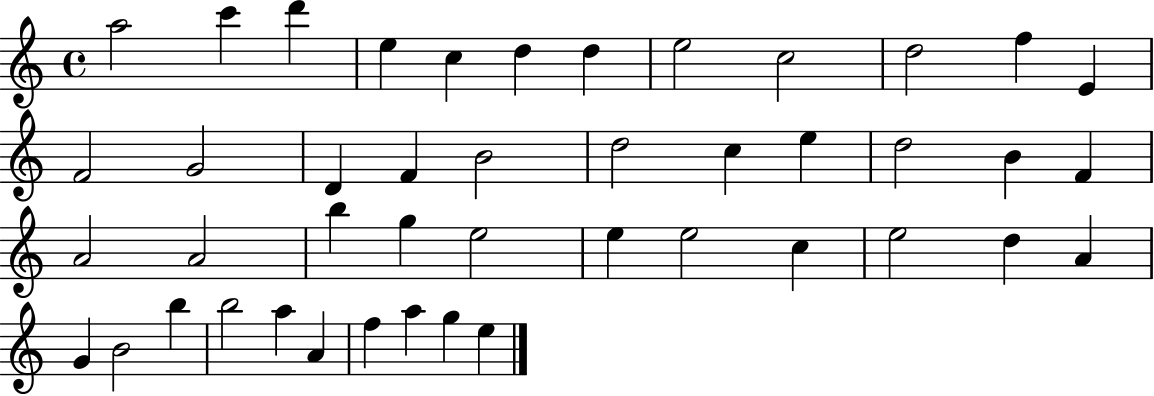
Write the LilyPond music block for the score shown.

{
  \clef treble
  \time 4/4
  \defaultTimeSignature
  \key c \major
  a''2 c'''4 d'''4 | e''4 c''4 d''4 d''4 | e''2 c''2 | d''2 f''4 e'4 | \break f'2 g'2 | d'4 f'4 b'2 | d''2 c''4 e''4 | d''2 b'4 f'4 | \break a'2 a'2 | b''4 g''4 e''2 | e''4 e''2 c''4 | e''2 d''4 a'4 | \break g'4 b'2 b''4 | b''2 a''4 a'4 | f''4 a''4 g''4 e''4 | \bar "|."
}